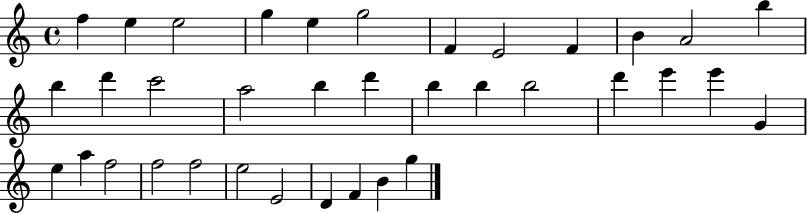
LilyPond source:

{
  \clef treble
  \time 4/4
  \defaultTimeSignature
  \key c \major
  f''4 e''4 e''2 | g''4 e''4 g''2 | f'4 e'2 f'4 | b'4 a'2 b''4 | \break b''4 d'''4 c'''2 | a''2 b''4 d'''4 | b''4 b''4 b''2 | d'''4 e'''4 e'''4 g'4 | \break e''4 a''4 f''2 | f''2 f''2 | e''2 e'2 | d'4 f'4 b'4 g''4 | \break \bar "|."
}